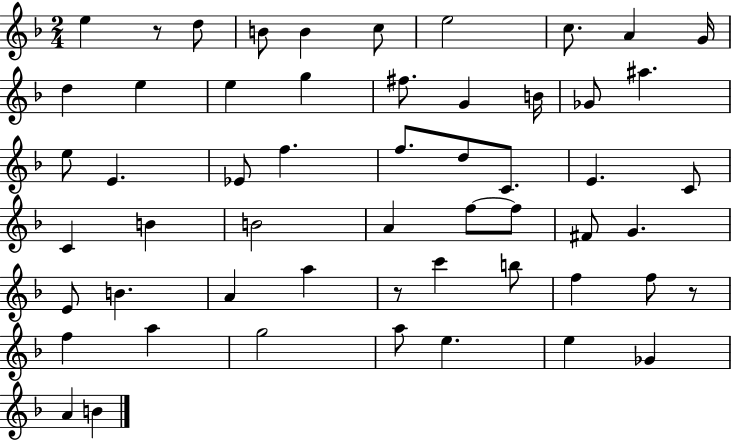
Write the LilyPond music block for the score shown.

{
  \clef treble
  \numericTimeSignature
  \time 2/4
  \key f \major
  e''4 r8 d''8 | b'8 b'4 c''8 | e''2 | c''8. a'4 g'16 | \break d''4 e''4 | e''4 g''4 | fis''8. g'4 b'16 | ges'8 ais''4. | \break e''8 e'4. | ees'8 f''4. | f''8. d''8 c'8. | e'4. c'8 | \break c'4 b'4 | b'2 | a'4 f''8~ f''8 | fis'8 g'4. | \break e'8 b'4. | a'4 a''4 | r8 c'''4 b''8 | f''4 f''8 r8 | \break f''4 a''4 | g''2 | a''8 e''4. | e''4 ges'4 | \break a'4 b'4 | \bar "|."
}